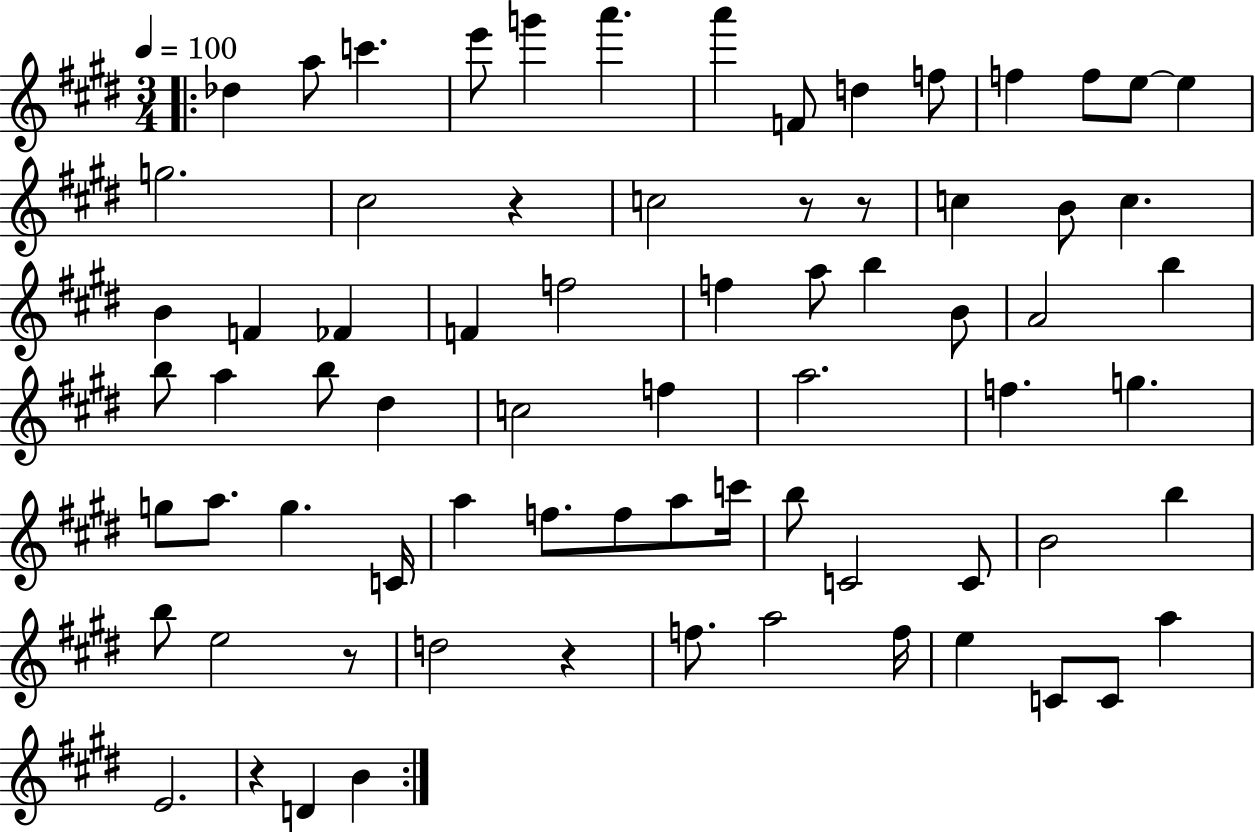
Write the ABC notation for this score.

X:1
T:
M:3/4
L:1/8
Q:1/4=100
K:E
|: _d2 a =c'3 | e' =g'2 a'3 | a'2 =F =d2 =f | =f2 =f e- e2 |
=g6 | c4 z2 | =c4 z z | =c2 B =c3 |
B2 =F2 _F2 | =F2 =f4 | =f2 a b2 B | A4 b2 |
b a2 b d2 | =c4 =f2 | a6 | =f3 =g3 |
=g a3/2 =g3 =C/2 | a2 =f3/2 =f a =c'/2 | b =C4 =C | B4 b2 |
b e4 z | =d4 z2 | =f3/2 a4 =f/2 | e2 =C =C a2 |
E6 | z2 =D2 B2 :|